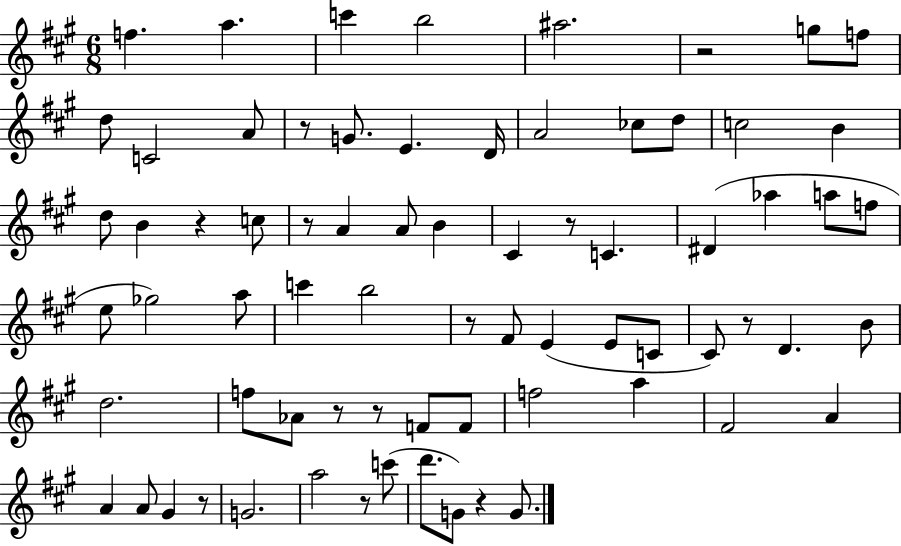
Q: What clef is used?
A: treble